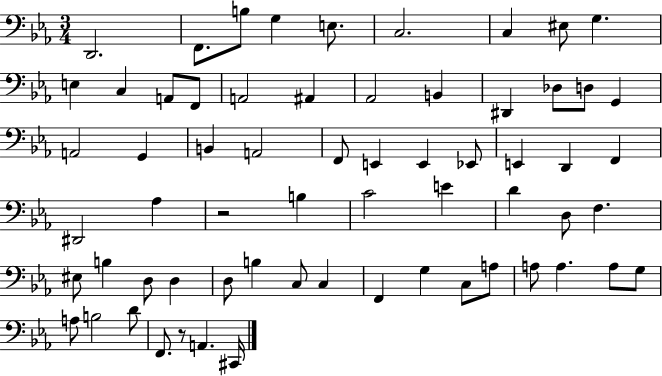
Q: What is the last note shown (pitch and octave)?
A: C#2